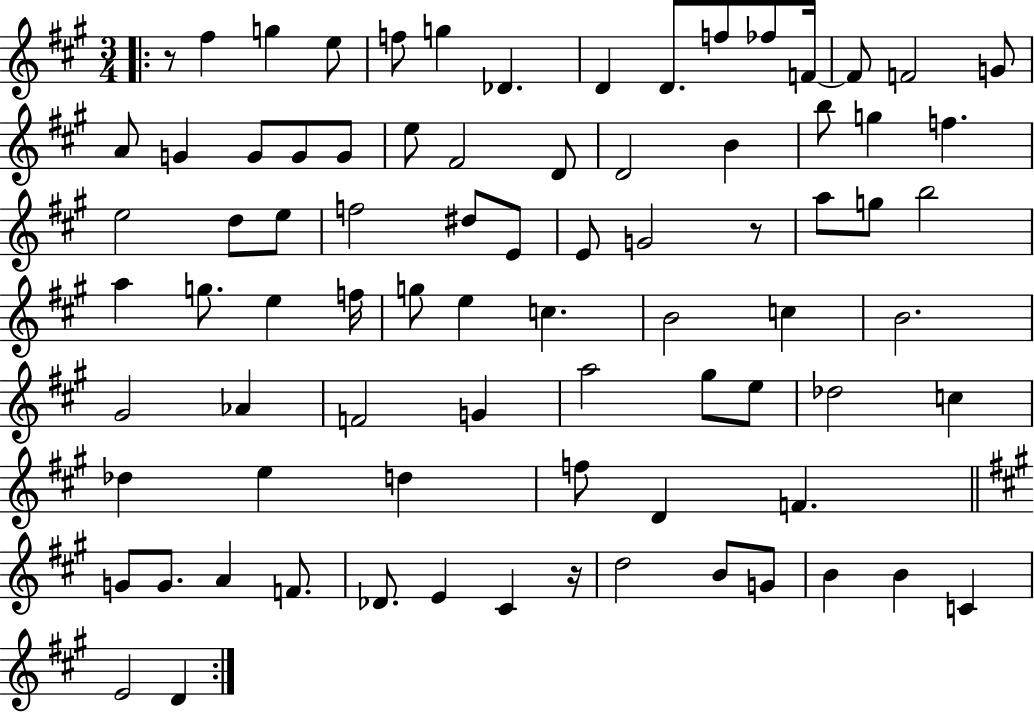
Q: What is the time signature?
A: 3/4